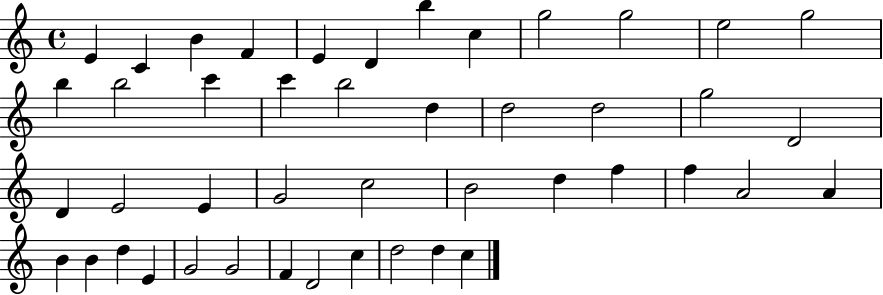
E4/q C4/q B4/q F4/q E4/q D4/q B5/q C5/q G5/h G5/h E5/h G5/h B5/q B5/h C6/q C6/q B5/h D5/q D5/h D5/h G5/h D4/h D4/q E4/h E4/q G4/h C5/h B4/h D5/q F5/q F5/q A4/h A4/q B4/q B4/q D5/q E4/q G4/h G4/h F4/q D4/h C5/q D5/h D5/q C5/q